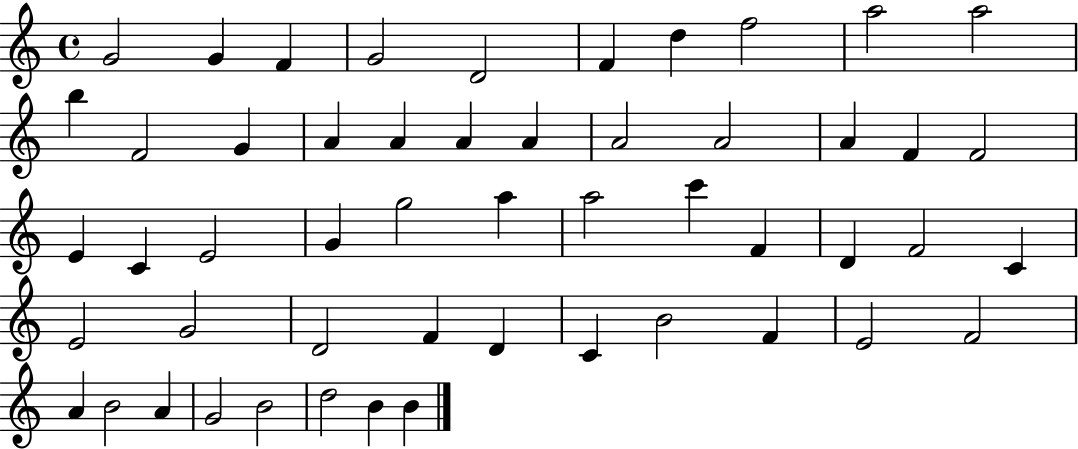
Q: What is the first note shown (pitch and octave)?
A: G4